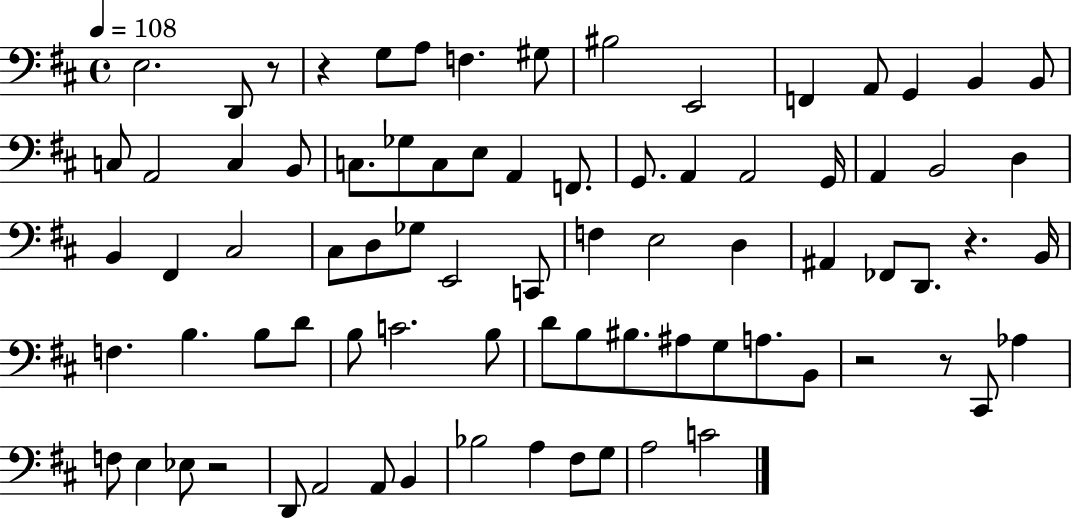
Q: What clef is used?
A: bass